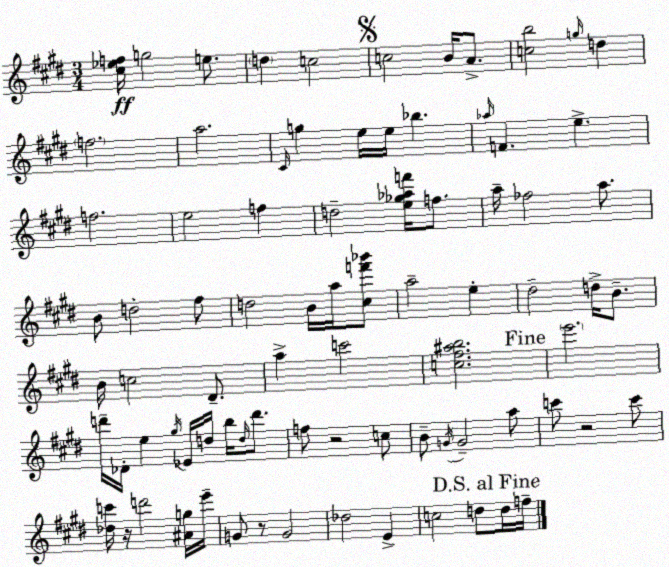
X:1
T:
M:3/4
L:1/8
K:E
!ff![c_e=f]/2 =g4 =e3/2 | =d2 =c4 !segno!| =c4 B/2 !accent!A3/2 | [=cb]4 {=g/2} =d2 |
=f6 | a6 | {C/2} =g2 e/2 e/2 _b3 | {_a/2} =F3 !accent!e3 |
=f6 | e4 =f2 | !tenuto!=d4 [e_g_a=f']/2 =f3/2 | !tenuto!a/2 _f4 a3/2 |
B .=d4 f | =d4 B/2 a/2 [c=f'_b'] | !tenuto!a4 .e2 | !tenuto!d4 !accent!=d/2 !tenuto!B3/2 |
B/2 =c4 !tenuto!D3/2 | !accent!a2 =c'4 | [=cf^ab]6 "^Fine"| e'6 |
!tenuto!=d'/2 ._D/2 e2 {/g/2} _E/2 =d/2 b/2 {=d/2} =d'3/2 | =f z4 =c | !tenuto!B {/=G/2} !tenuto!=G4 a | =c' z4 =c' |
[_d=c']/2 z/2 =d'4 [^A=g]/2 !tenuto!e'/2 | =G z =G4 | _d4 !accent!E2 | =c4 =d =d/2 !tenuto!=f/2 "^D.S. al Fine"|]